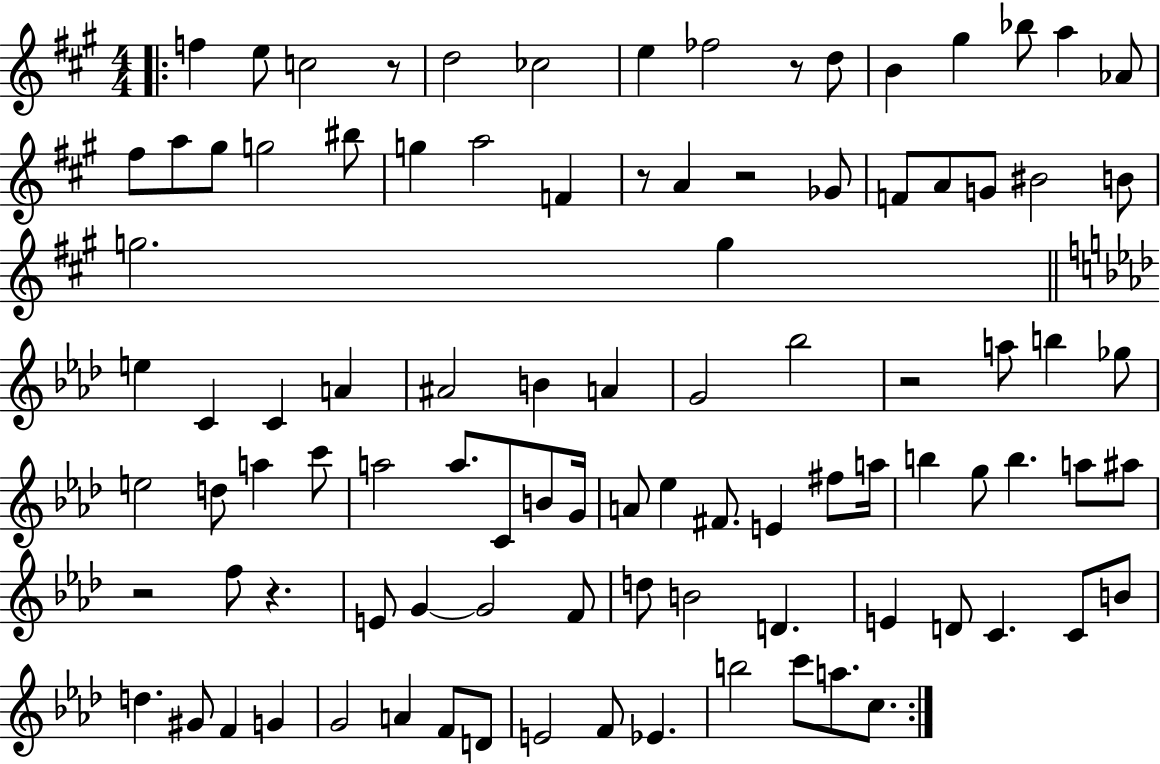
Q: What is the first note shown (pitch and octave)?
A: F5